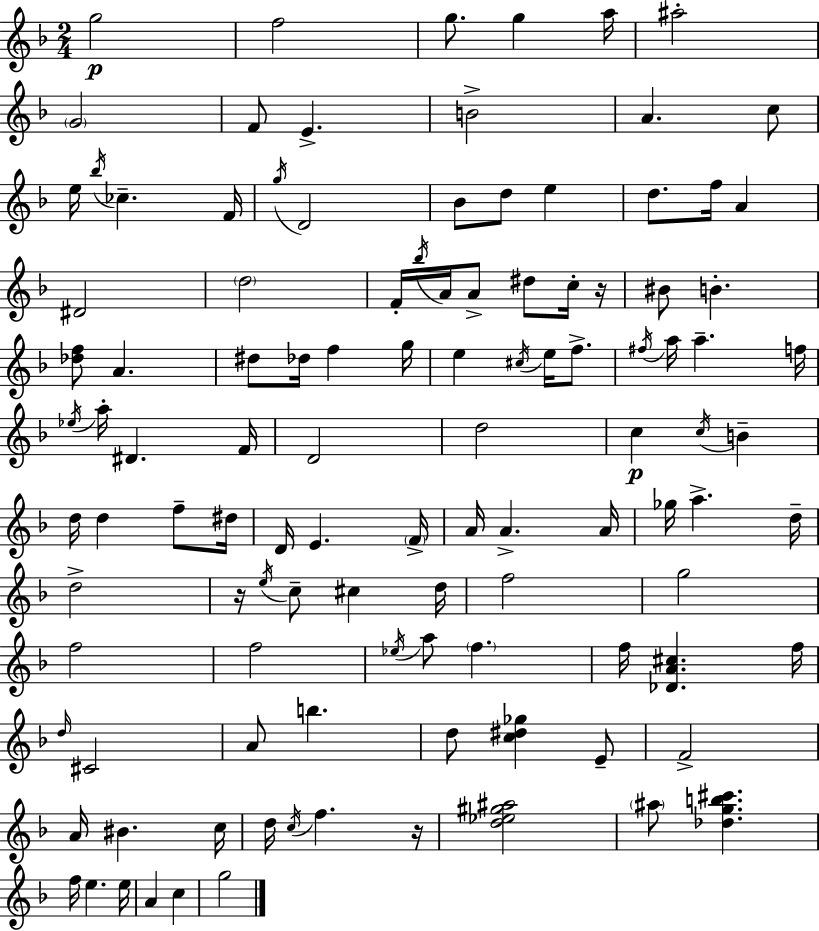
G5/h F5/h G5/e. G5/q A5/s A#5/h G4/h F4/e E4/q. B4/h A4/q. C5/e E5/s {Bb5/s} Cb5/q. F4/s {G5/s} D4/h Bb4/e D5/e E5/q D5/e. F5/s A4/q D#4/h D5/h F4/s {Bb5/s} A4/s A4/e D#5/e C5/s R/s B#4/e B4/q. [Db5,F5]/e A4/q. D#5/e Db5/s F5/q G5/s E5/q {C#5/s} E5/s F5/e. {F#5/s} A5/s A5/q. F5/s {Eb5/s} A5/s D#4/q. F4/s D4/h D5/h C5/q {C5/s} B4/q D5/s D5/q F5/e D#5/s D4/s E4/q. F4/s A4/s A4/q. A4/s Gb5/s A5/q. D5/s D5/h R/s {E5/s} C5/e C#5/q D5/s F5/h G5/h F5/h F5/h {Eb5/s} A5/e F5/q. F5/s [Db4,A4,C#5]/q. F5/s {D5/s} C#4/h A4/e B5/q. D5/e [C5,D#5,Gb5]/q E4/e F4/h A4/s B#4/q. C5/s D5/s {C5/s} F5/q. R/s [D5,Eb5,G#5,A#5]/h A#5/e [Db5,G5,B5,C#6]/q. F5/s E5/q. E5/s A4/q C5/q G5/h